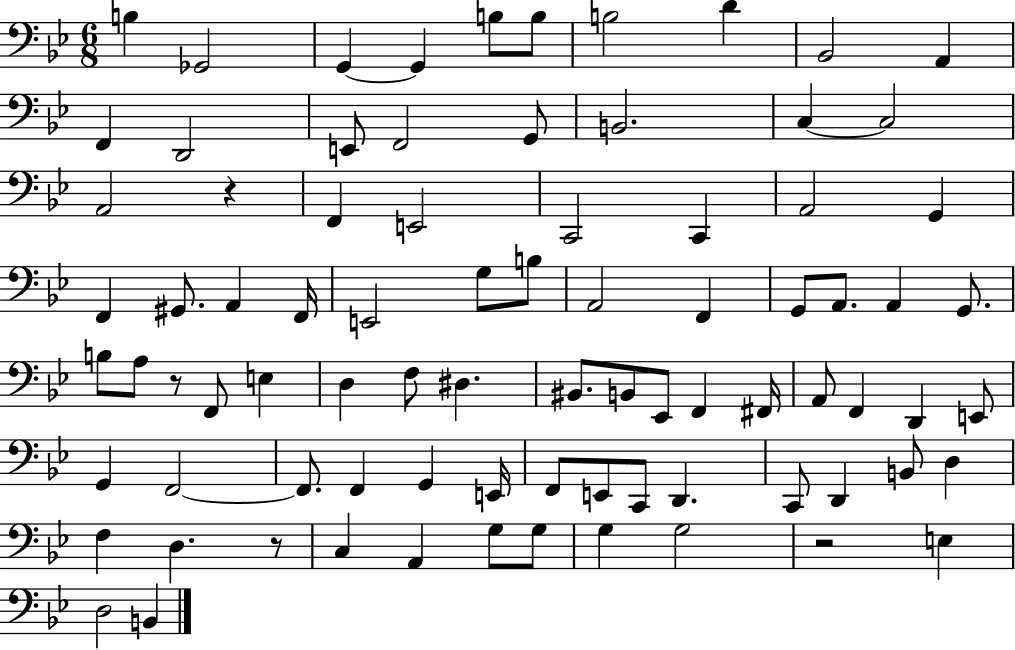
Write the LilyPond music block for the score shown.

{
  \clef bass
  \numericTimeSignature
  \time 6/8
  \key bes \major
  b4 ges,2 | g,4~ g,4 b8 b8 | b2 d'4 | bes,2 a,4 | \break f,4 d,2 | e,8 f,2 g,8 | b,2. | c4~ c2 | \break a,2 r4 | f,4 e,2 | c,2 c,4 | a,2 g,4 | \break f,4 gis,8. a,4 f,16 | e,2 g8 b8 | a,2 f,4 | g,8 a,8. a,4 g,8. | \break b8 a8 r8 f,8 e4 | d4 f8 dis4. | bis,8. b,8 ees,8 f,4 fis,16 | a,8 f,4 d,4 e,8 | \break g,4 f,2~ | f,8. f,4 g,4 e,16 | f,8 e,8 c,8 d,4. | c,8 d,4 b,8 d4 | \break f4 d4. r8 | c4 a,4 g8 g8 | g4 g2 | r2 e4 | \break d2 b,4 | \bar "|."
}